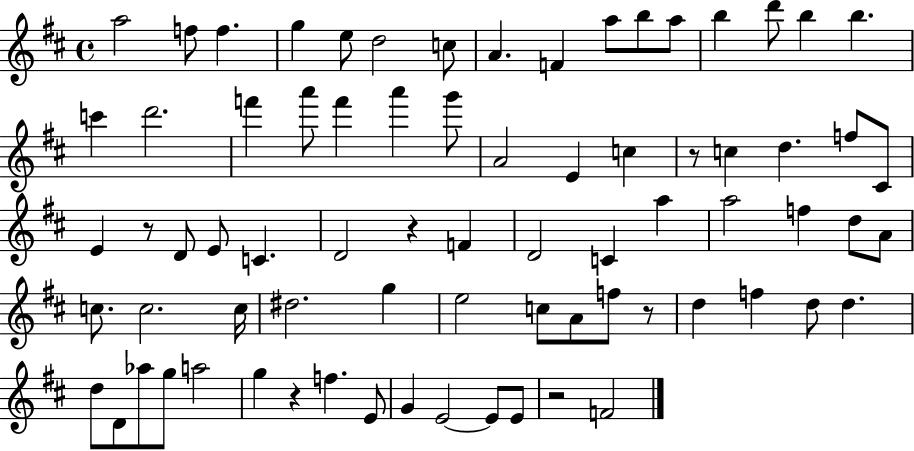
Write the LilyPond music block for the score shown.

{
  \clef treble
  \time 4/4
  \defaultTimeSignature
  \key d \major
  a''2 f''8 f''4. | g''4 e''8 d''2 c''8 | a'4. f'4 a''8 b''8 a''8 | b''4 d'''8 b''4 b''4. | \break c'''4 d'''2. | f'''4 a'''8 f'''4 a'''4 g'''8 | a'2 e'4 c''4 | r8 c''4 d''4. f''8 cis'8 | \break e'4 r8 d'8 e'8 c'4. | d'2 r4 f'4 | d'2 c'4 a''4 | a''2 f''4 d''8 a'8 | \break c''8. c''2. c''16 | dis''2. g''4 | e''2 c''8 a'8 f''8 r8 | d''4 f''4 d''8 d''4. | \break d''8 d'8 aes''8 g''8 a''2 | g''4 r4 f''4. e'8 | g'4 e'2~ e'8 e'8 | r2 f'2 | \break \bar "|."
}